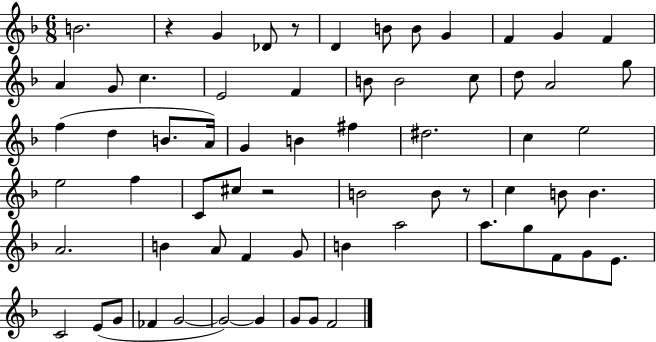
{
  \clef treble
  \numericTimeSignature
  \time 6/8
  \key f \major
  b'2. | r4 g'4 des'8 r8 | d'4 b'8 b'8 g'4 | f'4 g'4 f'4 | \break a'4 g'8 c''4. | e'2 f'4 | b'8 b'2 c''8 | d''8 a'2 g''8 | \break f''4( d''4 b'8. a'16) | g'4 b'4 fis''4 | dis''2. | c''4 e''2 | \break e''2 f''4 | c'8 cis''8 r2 | b'2 b'8 r8 | c''4 b'8 b'4. | \break a'2. | b'4 a'8 f'4 g'8 | b'4 a''2 | a''8. g''8 f'8 g'8 e'8. | \break c'2 e'8( g'8 | fes'4 g'2~ | g'2~) g'4 | g'8 g'8 f'2 | \break \bar "|."
}